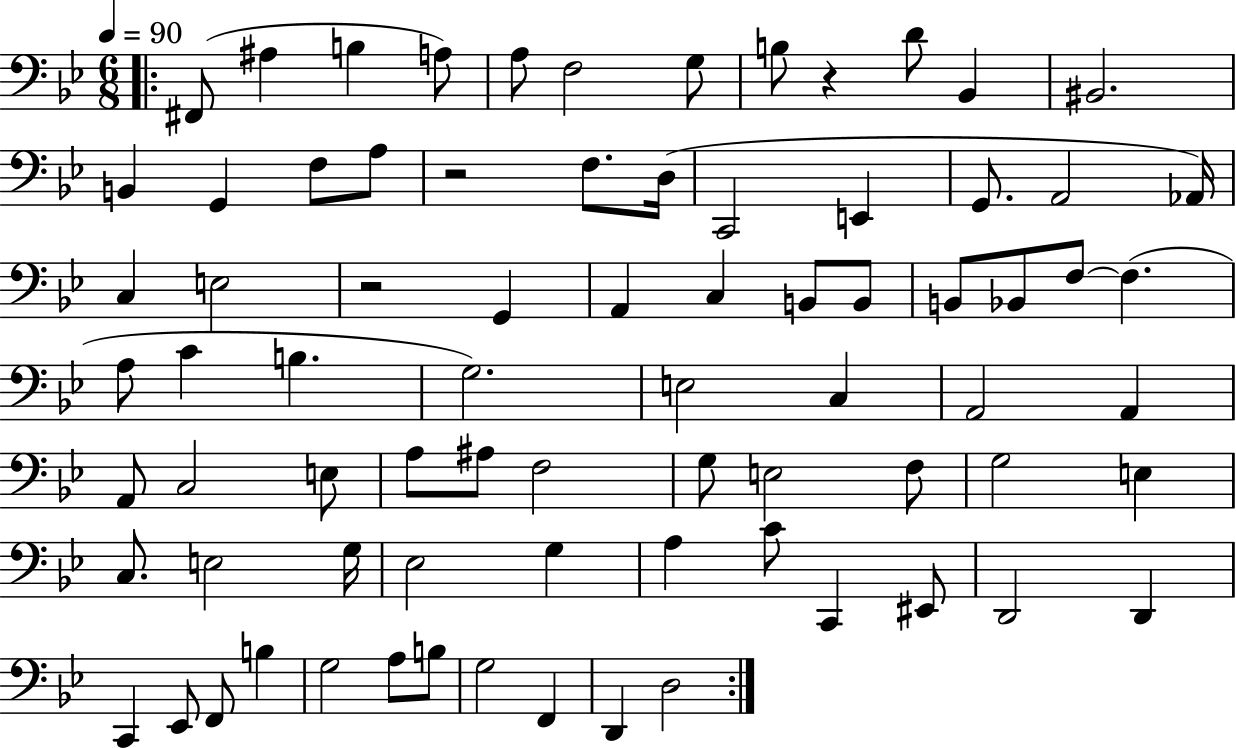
X:1
T:
M:6/8
L:1/8
Q:1/4=90
K:Bb clef=bass
|: (^F,, ^A,2 =B,2 =A,) | A, F,4 G, | =B, z2 D _B,,2 | ^B,,6 |
=B,,2 G,,2 F, A, | z4 F,3/2 (D,/2 | C,,4 =E,,2 | G,,3/2 A,,4 _A,,/2) |
C,2 =E,4 | z4 G,,2 | A,,2 C,2 =B,, =B,, | =B,, _B,, F,- (F,3 |
A, C2 =B,3 | G,6) | =E,4 C,2 | A,,4 A,,2 |
A,, C,4 =E, | A, ^A, F,4 | G, =E,4 F, | G,4 =E,2 |
C,3/2 =E,4 G,/2 | E,4 G,2 | A,2 C C,,2 ^E,, | D,,4 D,,2 |
C,,2 E,, F,, =B,2 | G,4 A, =B, | G,4 F,,2 | D,,2 D,4 :|